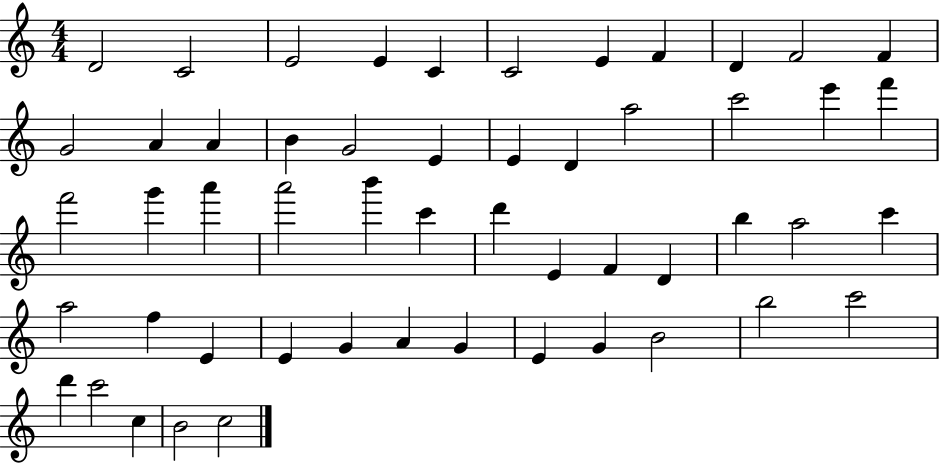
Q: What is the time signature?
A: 4/4